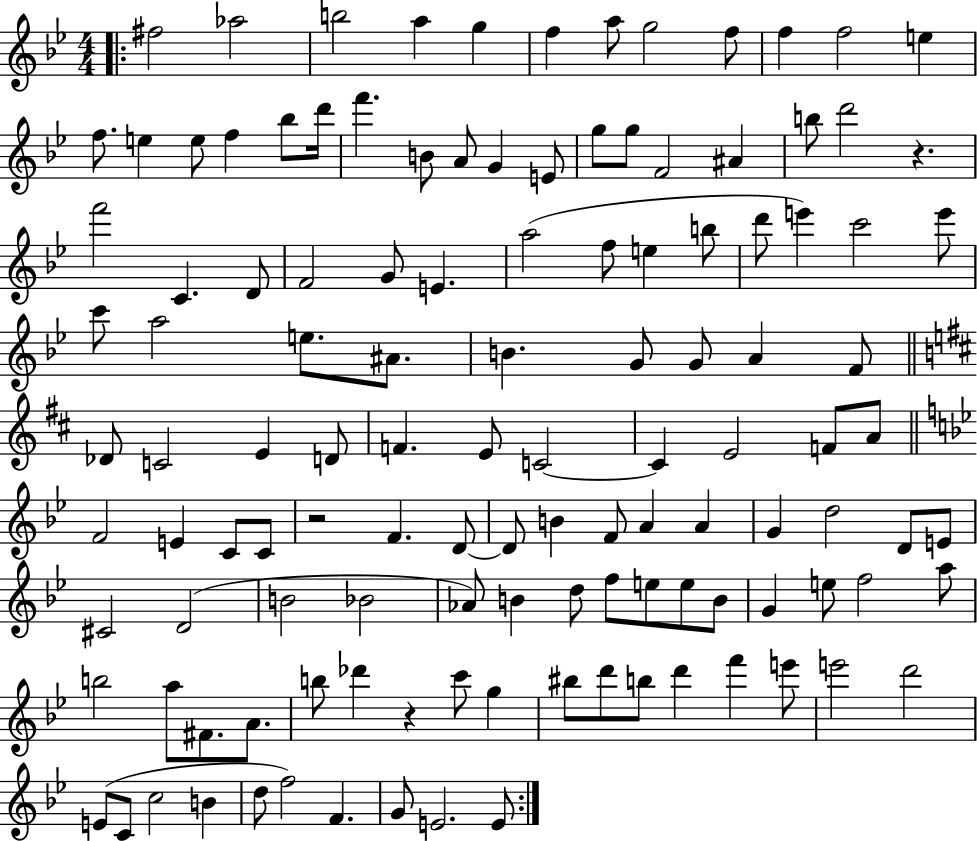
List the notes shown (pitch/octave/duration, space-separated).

F#5/h Ab5/h B5/h A5/q G5/q F5/q A5/e G5/h F5/e F5/q F5/h E5/q F5/e. E5/q E5/e F5/q Bb5/e D6/s F6/q. B4/e A4/e G4/q E4/e G5/e G5/e F4/h A#4/q B5/e D6/h R/q. F6/h C4/q. D4/e F4/h G4/e E4/q. A5/h F5/e E5/q B5/e D6/e E6/q C6/h E6/e C6/e A5/h E5/e. A#4/e. B4/q. G4/e G4/e A4/q F4/e Db4/e C4/h E4/q D4/e F4/q. E4/e C4/h C4/q E4/h F4/e A4/e F4/h E4/q C4/e C4/e R/h F4/q. D4/e D4/e B4/q F4/e A4/q A4/q G4/q D5/h D4/e E4/e C#4/h D4/h B4/h Bb4/h Ab4/e B4/q D5/e F5/e E5/e E5/e B4/e G4/q E5/e F5/h A5/e B5/h A5/e F#4/e. A4/e. B5/e Db6/q R/q C6/e G5/q B#5/e D6/e B5/e D6/q F6/q E6/e E6/h D6/h E4/e C4/e C5/h B4/q D5/e F5/h F4/q. G4/e E4/h. E4/e